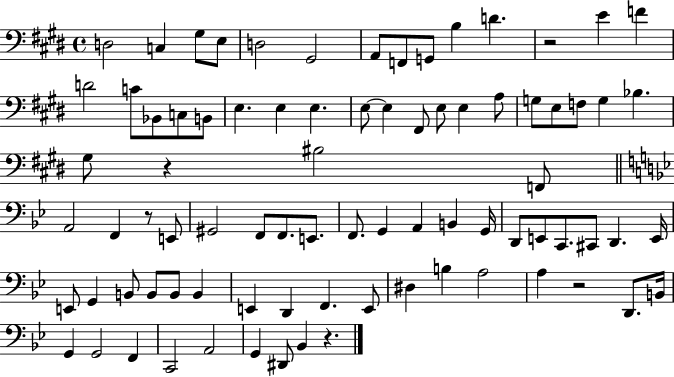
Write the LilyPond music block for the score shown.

{
  \clef bass
  \time 4/4
  \defaultTimeSignature
  \key e \major
  d2 c4 gis8 e8 | d2 gis,2 | a,8 f,8 g,8 b4 d'4. | r2 e'4 f'4 | \break d'2 c'8 bes,8 c8 b,8 | e4. e4 e4. | e8~ e4 fis,8 e8 e4 a8 | g8 e8 f8 g4 bes4. | \break gis8 r4 bis2 f,8 | \bar "||" \break \key bes \major a,2 f,4 r8 e,8 | gis,2 f,8 f,8. e,8. | f,8. g,4 a,4 b,4 g,16 | d,8 e,8 c,8. cis,8 d,4. e,16 | \break e,8 g,4 b,8 b,8 b,8 b,4 | e,4 d,4 f,4. e,8 | dis4 b4 a2 | a4 r2 d,8. b,16 | \break g,4 g,2 f,4 | c,2 a,2 | g,4 dis,8 bes,4 r4. | \bar "|."
}